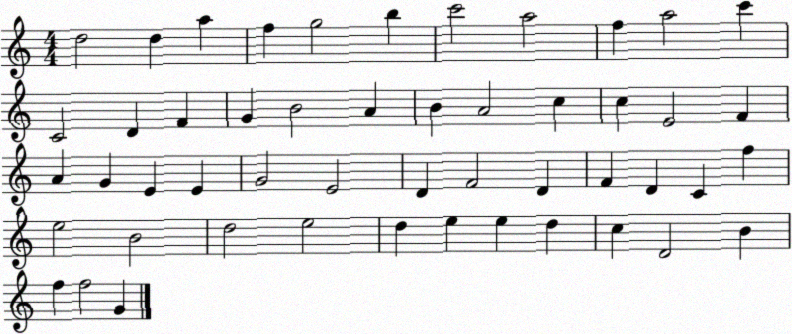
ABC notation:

X:1
T:
M:4/4
L:1/8
K:C
d4 d2 a2 | f2 g4 b2 | c'4 a4 | f2 a4 c'2 |
C4 D2 F2 | G2 B4 A2 | B2 A4 c2 | c2 E4 F2 |
A2 G2 E2 E2 | G4 E4 | D2 F4 D2 | F2 D2 C2 f2 |
e4 B4 | d4 e4 | d2 e2 e2 d2 | c2 D4 B2 |
f2 f4 G2 |]